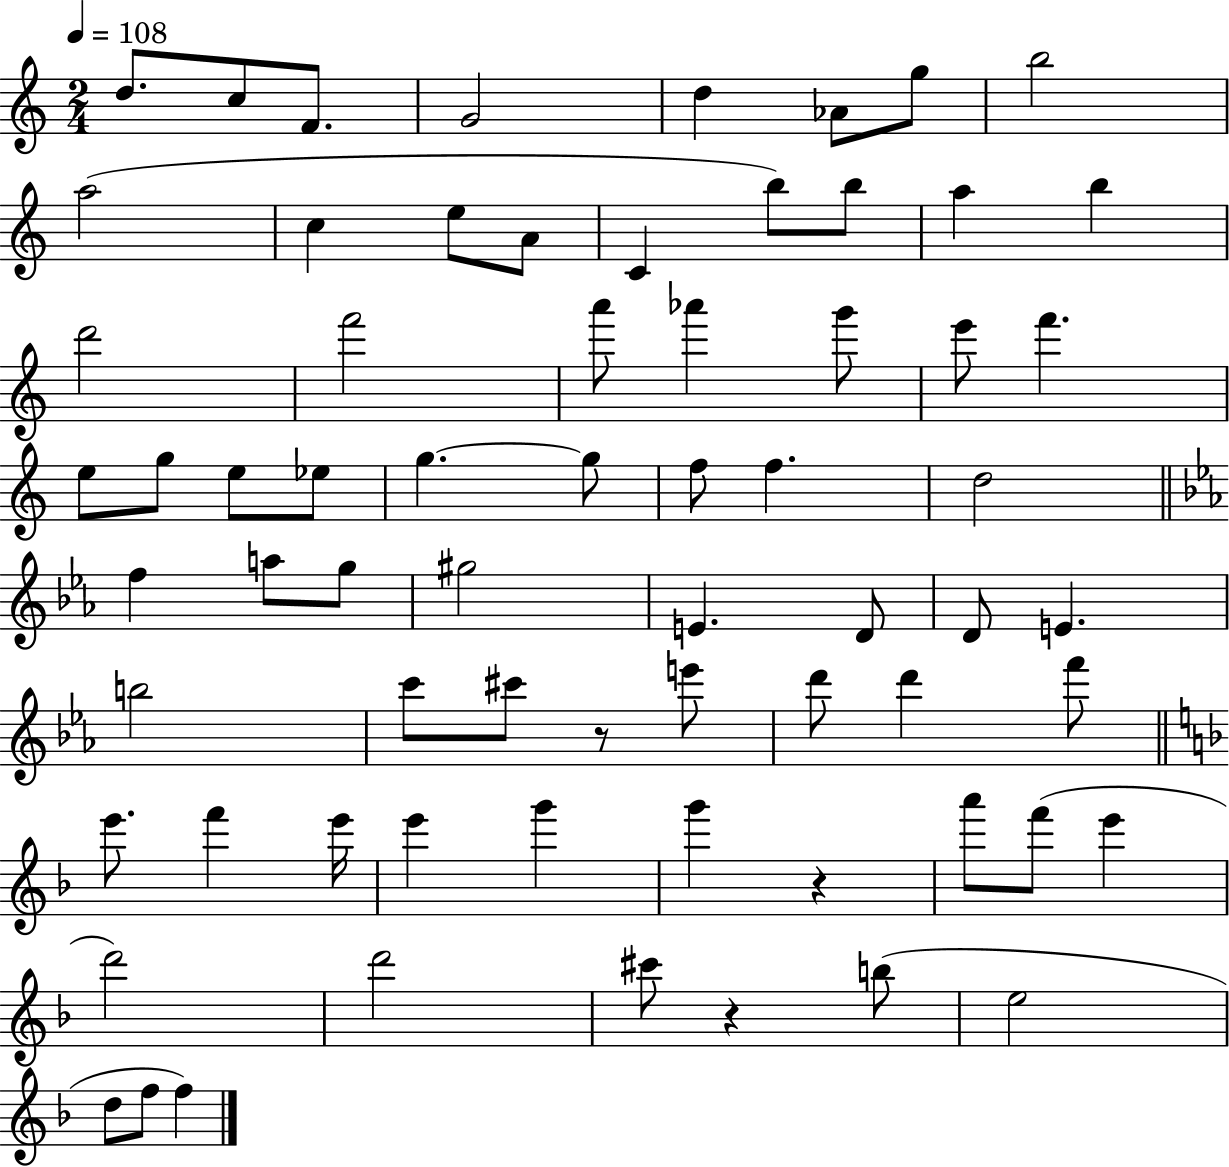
X:1
T:
M:2/4
L:1/8
Q:1/4=108
K:C
d3/2 c F3/2 | G4 | d2 _A g | b4 |
(a4 | c2 e A | C2 b) b | a2 b2 |
d'4 | f'4 | a' _a'2 g' | e' f'3 |
e g e _e | g3- g | f f3 | d4 ||
K:Eb
f2 =a g | ^g4 | =E3 D | D =E3 |
=b4 | c' ^c' z =e' | d' d'2 f' ||
K:Dm
e'3/2 f'2 e'/2 | e'2 g'2 | g'2 z2 | a' (f' e'2 |
d'4) | d'4 | ^c' z2 (=b | e4 |
d f f2) |]